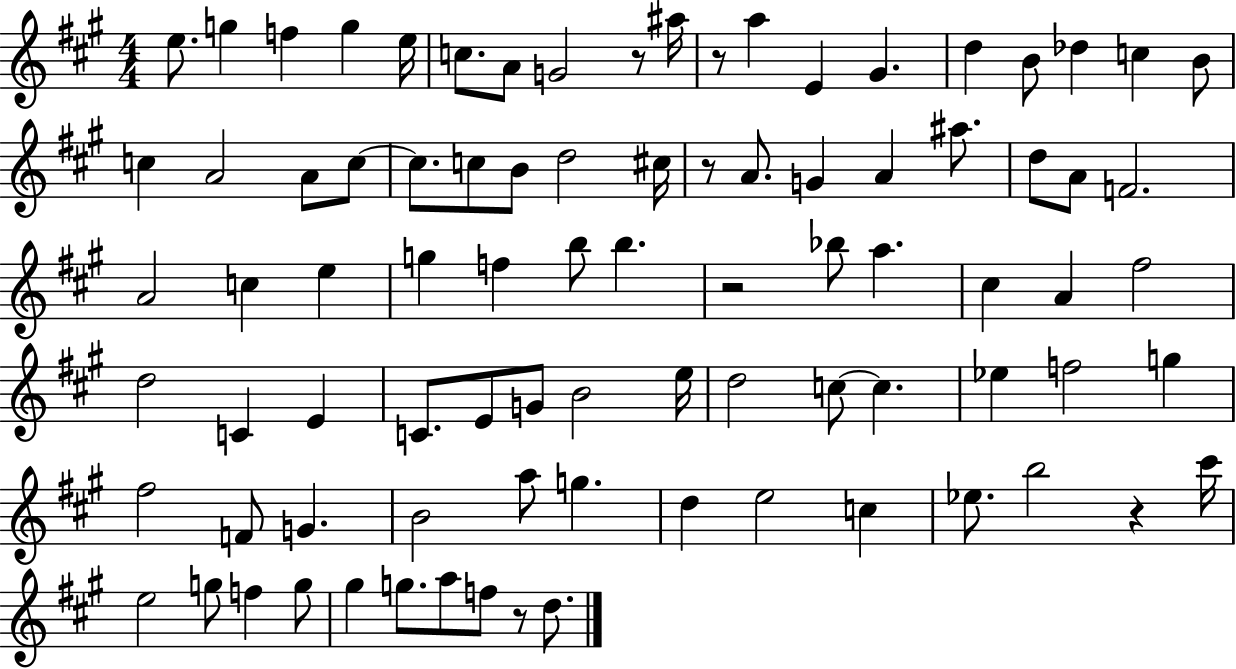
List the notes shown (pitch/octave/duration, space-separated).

E5/e. G5/q F5/q G5/q E5/s C5/e. A4/e G4/h R/e A#5/s R/e A5/q E4/q G#4/q. D5/q B4/e Db5/q C5/q B4/e C5/q A4/h A4/e C5/e C5/e. C5/e B4/e D5/h C#5/s R/e A4/e. G4/q A4/q A#5/e. D5/e A4/e F4/h. A4/h C5/q E5/q G5/q F5/q B5/e B5/q. R/h Bb5/e A5/q. C#5/q A4/q F#5/h D5/h C4/q E4/q C4/e. E4/e G4/e B4/h E5/s D5/h C5/e C5/q. Eb5/q F5/h G5/q F#5/h F4/e G4/q. B4/h A5/e G5/q. D5/q E5/h C5/q Eb5/e. B5/h R/q C#6/s E5/h G5/e F5/q G5/e G#5/q G5/e. A5/e F5/e R/e D5/e.